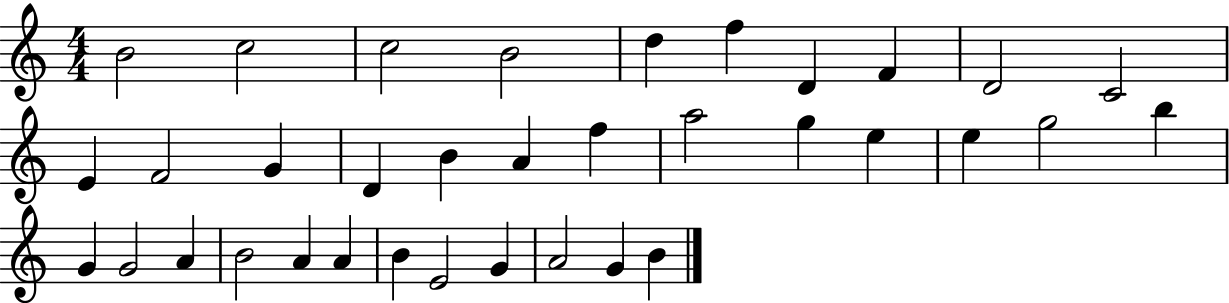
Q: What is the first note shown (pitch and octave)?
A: B4